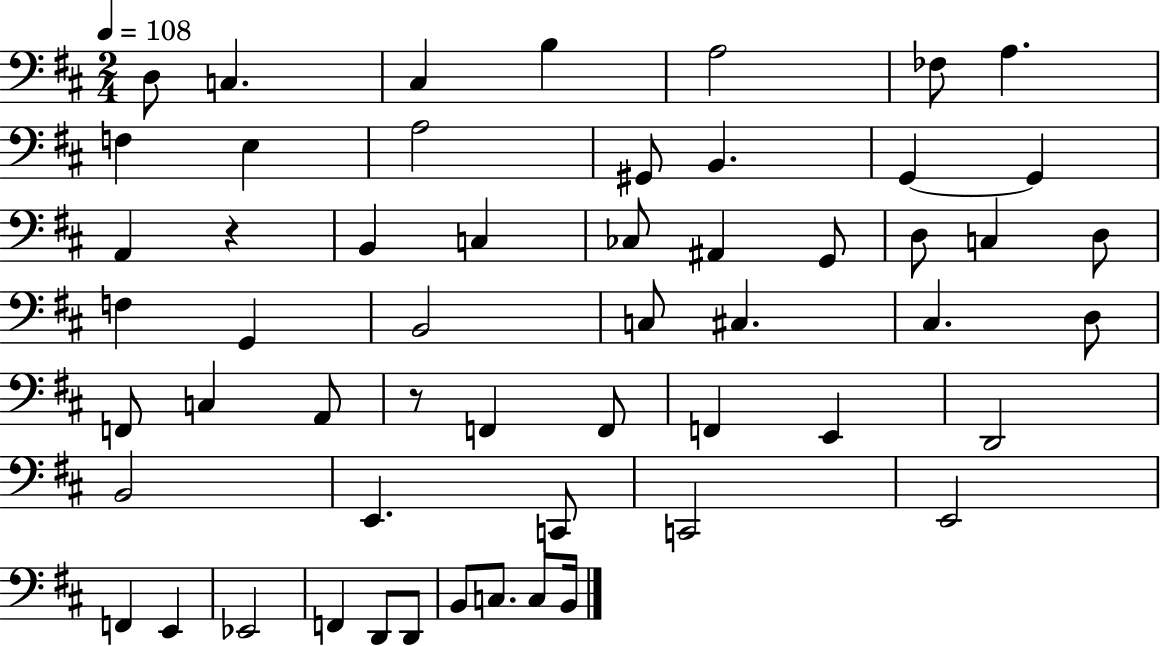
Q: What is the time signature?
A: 2/4